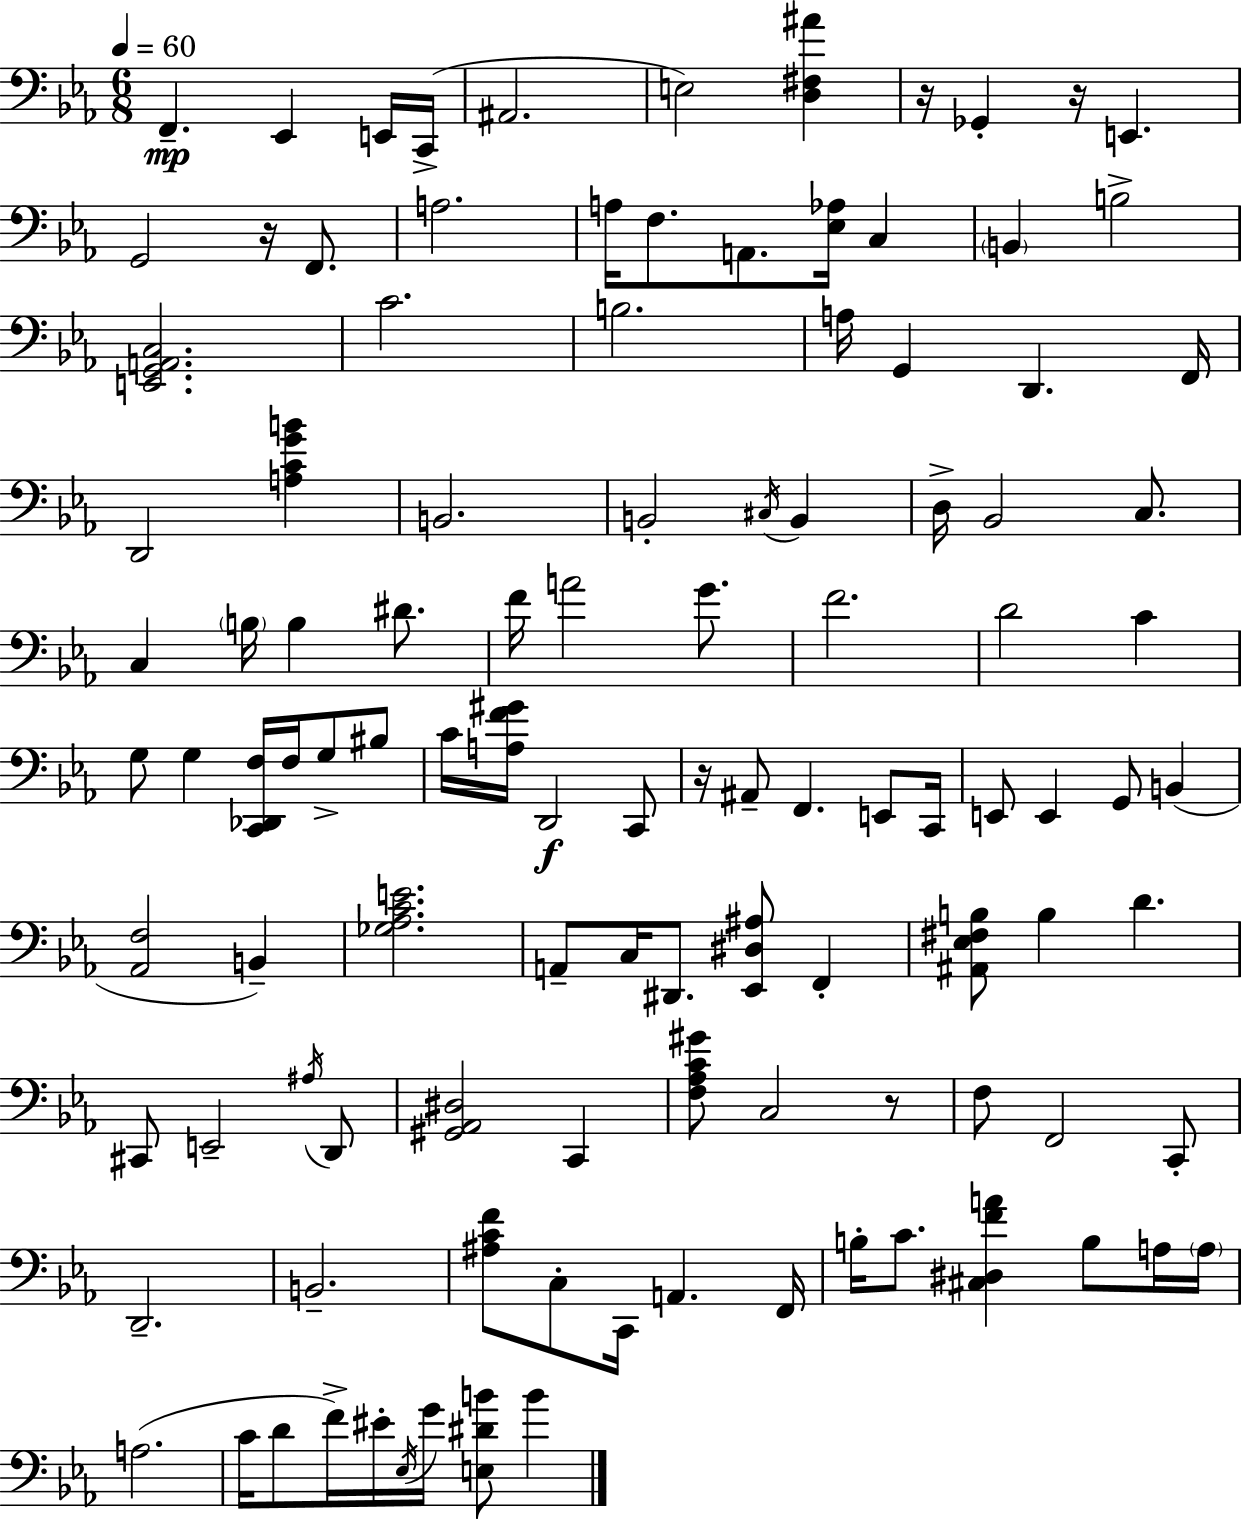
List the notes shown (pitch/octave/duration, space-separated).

F2/q. Eb2/q E2/s C2/s A#2/h. E3/h [D3,F#3,A#4]/q R/s Gb2/q R/s E2/q. G2/h R/s F2/e. A3/h. A3/s F3/e. A2/e. [Eb3,Ab3]/s C3/q B2/q B3/h [E2,G2,A2,C3]/h. C4/h. B3/h. A3/s G2/q D2/q. F2/s D2/h [A3,C4,G4,B4]/q B2/h. B2/h {C#3/s} B2/q D3/s Bb2/h C3/e. C3/q B3/s B3/q D#4/e. F4/s A4/h G4/e. F4/h. D4/h C4/q G3/e G3/q [C2,Db2,F3]/s F3/s G3/e B#3/e C4/s [A3,F4,G#4]/s D2/h C2/e R/s A#2/e F2/q. E2/e C2/s E2/e E2/q G2/e B2/q [Ab2,F3]/h B2/q [Gb3,Ab3,C4,E4]/h. A2/e C3/s D#2/e. [Eb2,D#3,A#3]/e F2/q [A#2,Eb3,F#3,B3]/e B3/q D4/q. C#2/e E2/h {A#3/s} D2/e [G#2,Ab2,D#3]/h C2/q [F3,Ab3,C4,G#4]/e C3/h R/e F3/e F2/h C2/e D2/h. B2/h. [A#3,C4,F4]/e C3/e C2/s A2/q. F2/s B3/s C4/e. [C#3,D#3,F4,A4]/q B3/e A3/s A3/s A3/h. C4/s D4/e F4/s E#4/s {Eb3/s} G4/s [E3,D#4,B4]/e B4/q